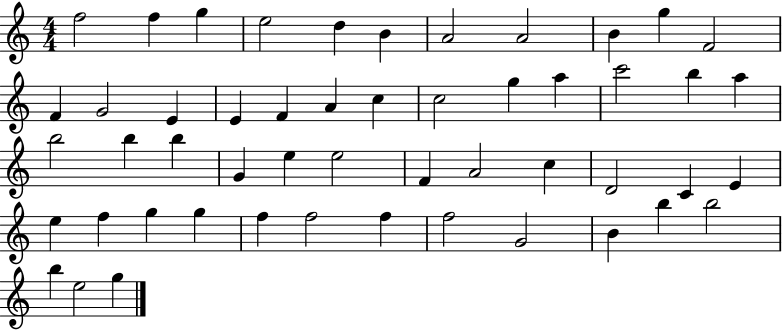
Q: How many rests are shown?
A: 0